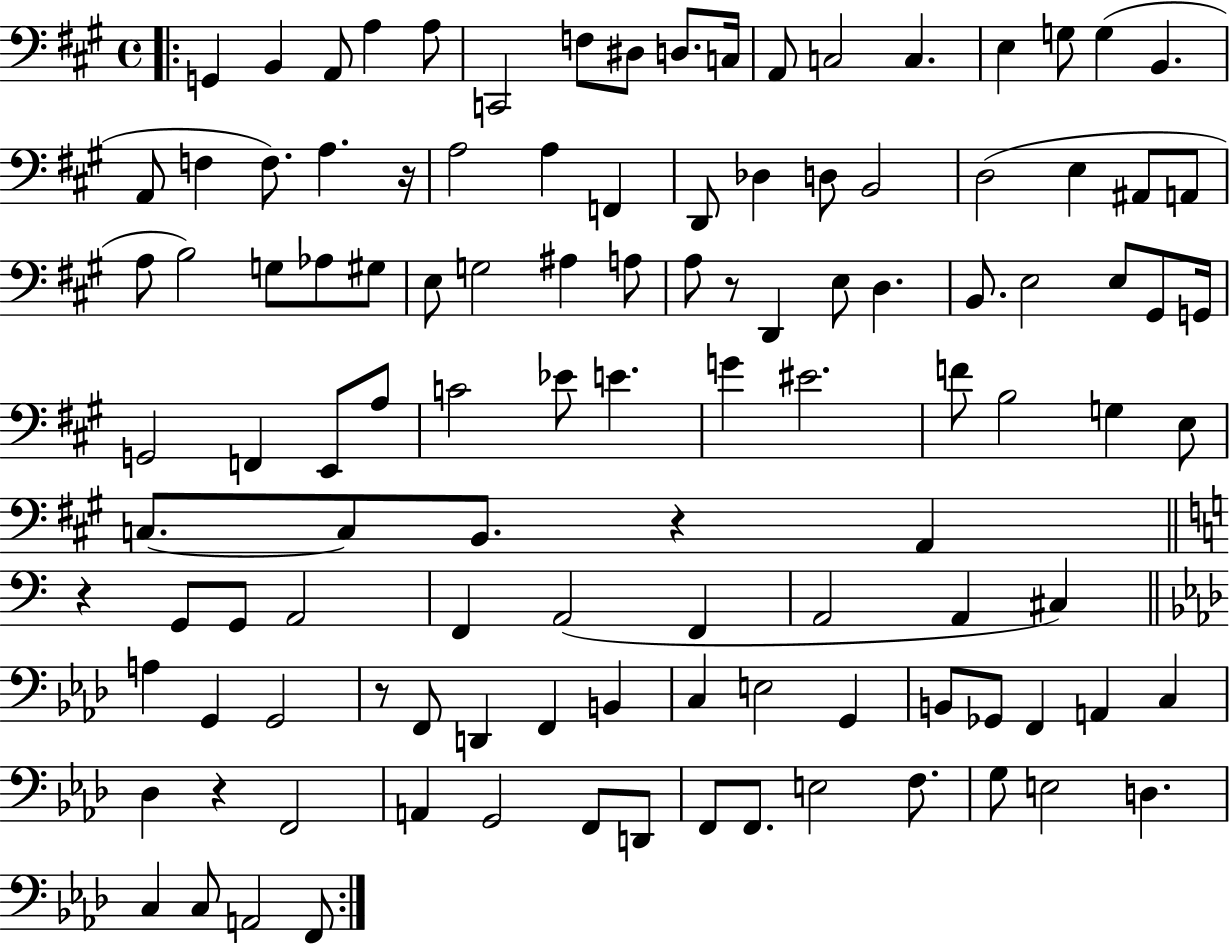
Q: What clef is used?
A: bass